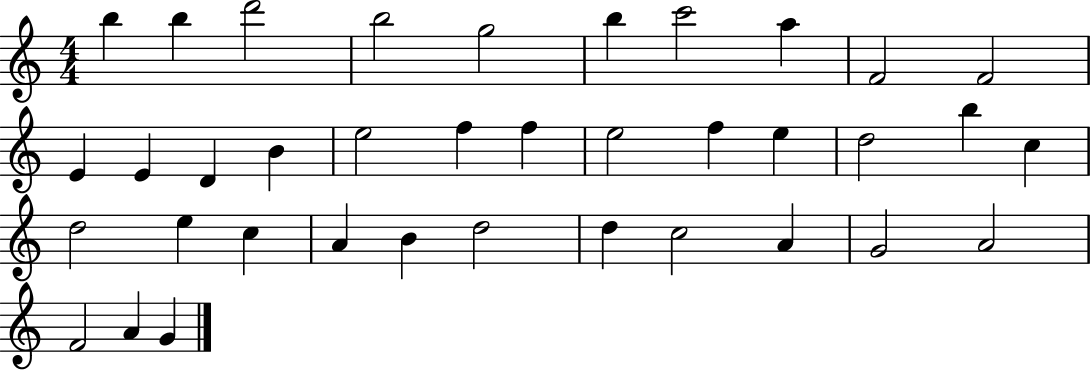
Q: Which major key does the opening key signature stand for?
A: C major